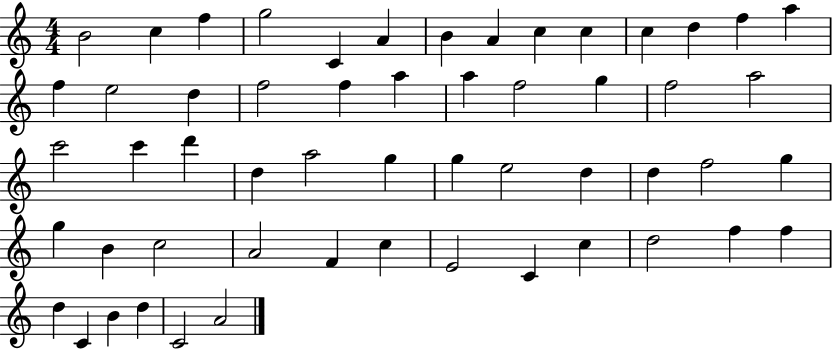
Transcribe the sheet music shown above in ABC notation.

X:1
T:
M:4/4
L:1/8
K:C
B4 c2 f2 | g4 C2 A2 | B2 A2 c2 c2 | c2 d2 f2 a2 |
f2 e4 d2 | f4 f2 a2 | a2 f4 g2 | f4 a4 |
c'4 c'2 d'2 | d2 a4 g2 | g2 e4 d2 | d2 f4 g2 |
g2 B2 c4 | A4 F2 c2 | E4 C2 c2 | d4 f2 f2 |
d2 C2 B2 d2 | C4 A4 |]